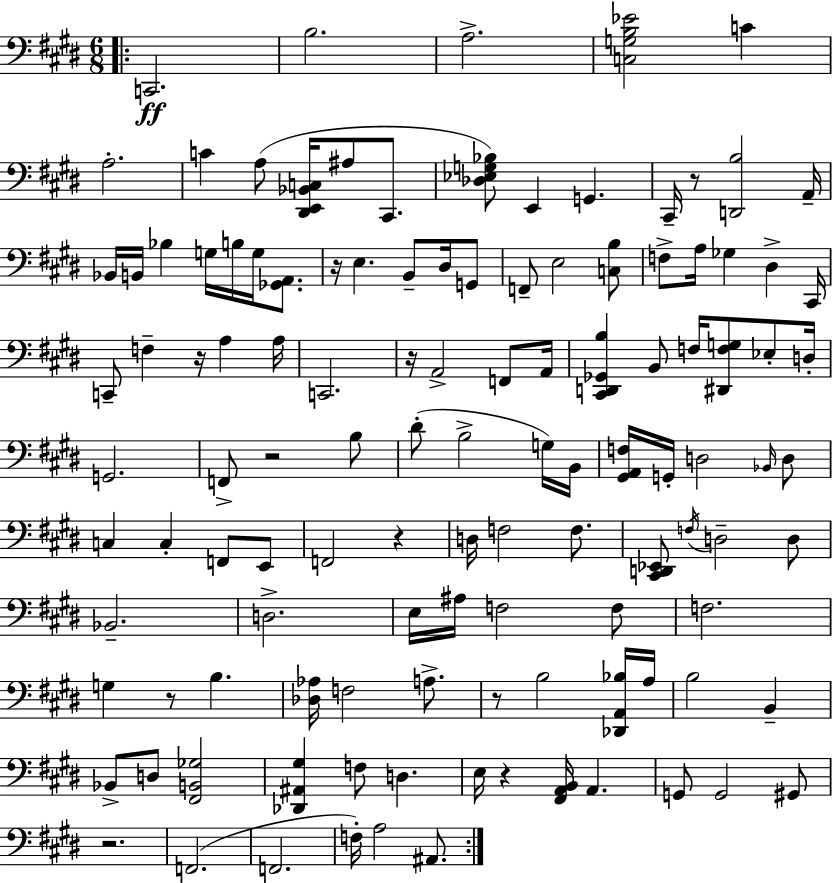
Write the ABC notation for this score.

X:1
T:
M:6/8
L:1/8
K:E clef=bass
|: !ff!=C,,6 | B,6 | !accent!A,6 | [=C,=G,B,_E]4 =C2 |
.A,6 | =C2 (A, [D,,E,,_B,,=C,]/2 ^A, ^C,,3/2 | [_D,_E,=G,_B,]) =E,,2 =G,,3 | !tenuto!C,,/2 z [=D,,B,]4 !tenuto!A,,/2 |
_B,,/2 =B,,/2 _B,2 =G,/2 =B,/2 =G,/2 [_G,,A,,]3/2 | z/2 E,3 !tenuto!B,, D,/2 =G,, | !tenuto!=F,, E,4 [=C,B,] | !accent!=F, A,/2 _G,2 !accent!D,2 C,,/2 |
!tenuto!=C,, !tenuto!=F,2 z/2 A,2 A,/2 | =C,,6 | z/2 !accent!A,,4 =F,, A,,/2 | [C,,=D,,_G,,B,]2 B,, =F,/2 [^D,,=F,=G,] ._E, .=D,/2 |
=G,,6 | !accent!=F,, z4 B, | (.D !accent!B,4 =G,/2) B,,/2 | [G,,A,,=F,]/2 .=G,,/2 =D,4 {_B,,/2} =D, |
=C,2 .=C,2 =F,, E,, | =F,,4 z2 | =D,/2 =F,4 =F,3/2 | [C,,=D,,_E,,] {/=F,/2} !tenuto!=D,4 =D, |
!tenuto!_B,,6 | !accent!=D,6 | E,/2 ^A,/2 =F,4 =F, | =F,6 |
=G,2 z B,3 | [_D,_A,]/2 =F,4 !accent!=A,3/2 | z B,4 [_D,,A,,_B,]/2 A,/2 | B,4 !tenuto!B,,2 |
!accent!_B,, =D, [F,,=B,,_G,]4 | [_D,,^A,,G,]2 =F, =D,3 | E,/2 z2 [F,,A,,B,,]/2 A,,3 | =G,, =G,,4 ^G,, |
z6 | (=F,,6 | =F,,6 | .=F,/2) A,4 ^A,,3/2 :|